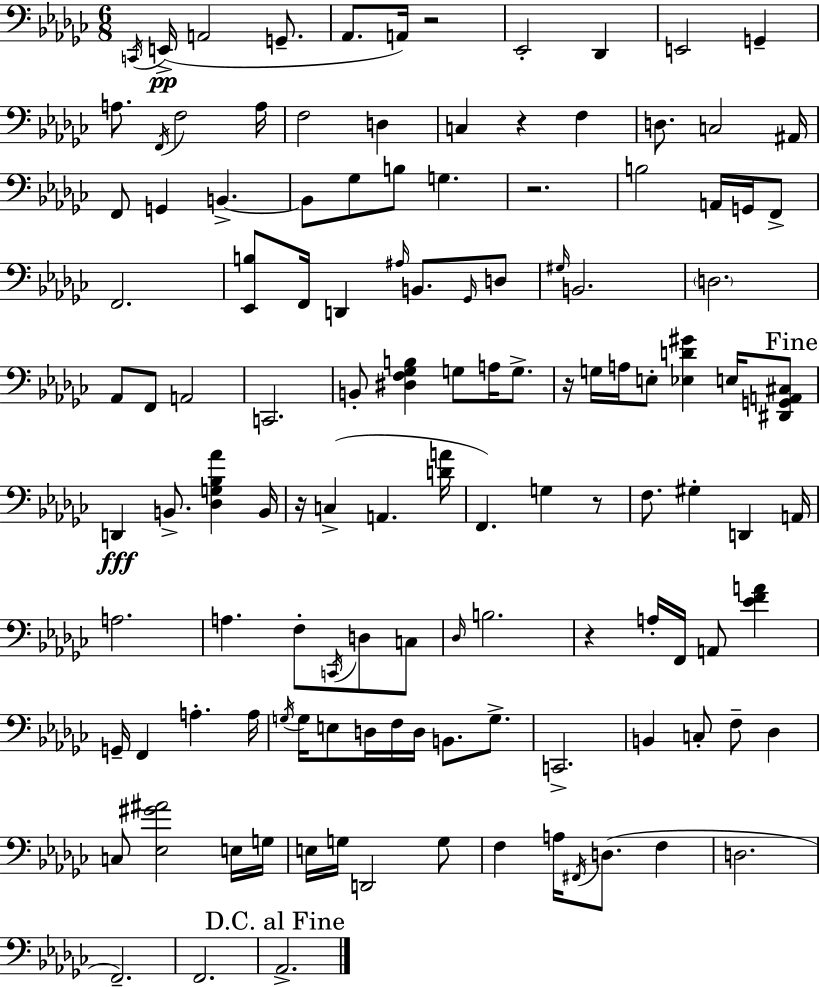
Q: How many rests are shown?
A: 7